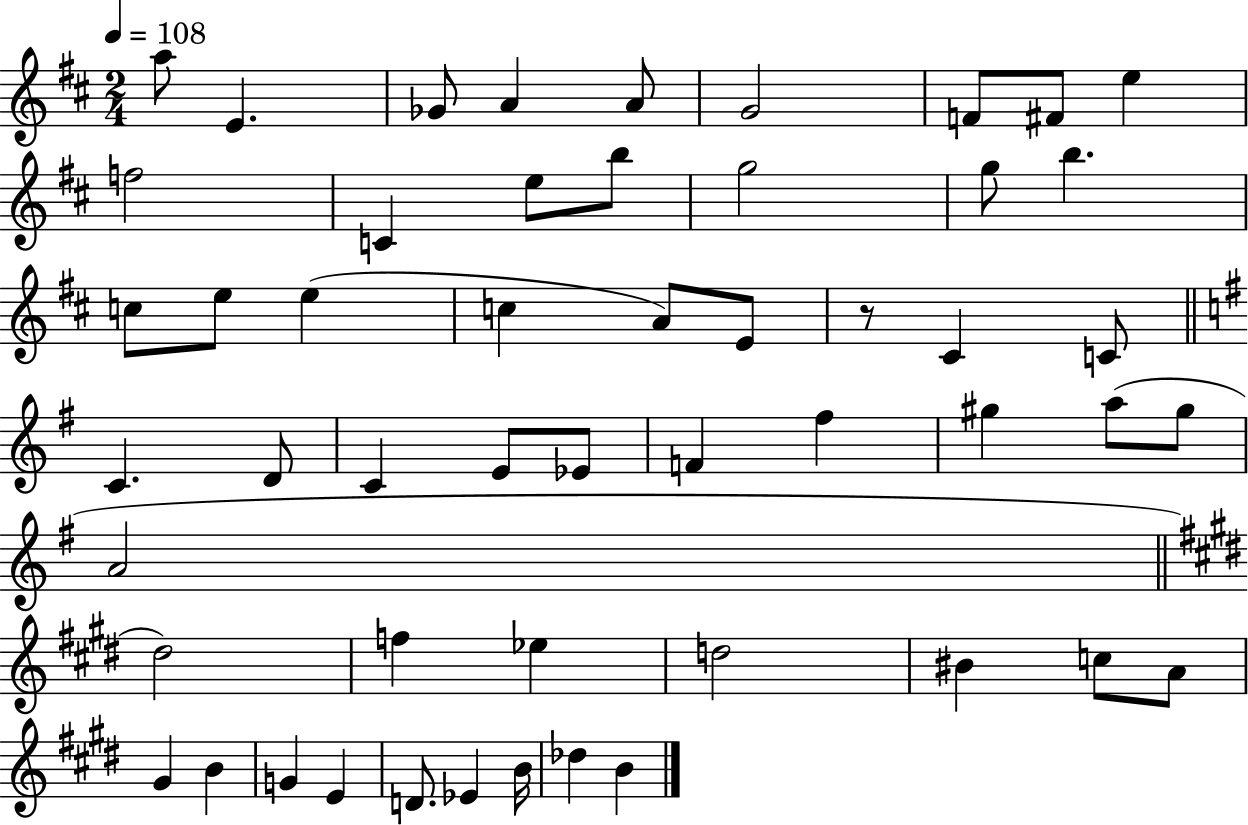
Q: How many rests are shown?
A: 1